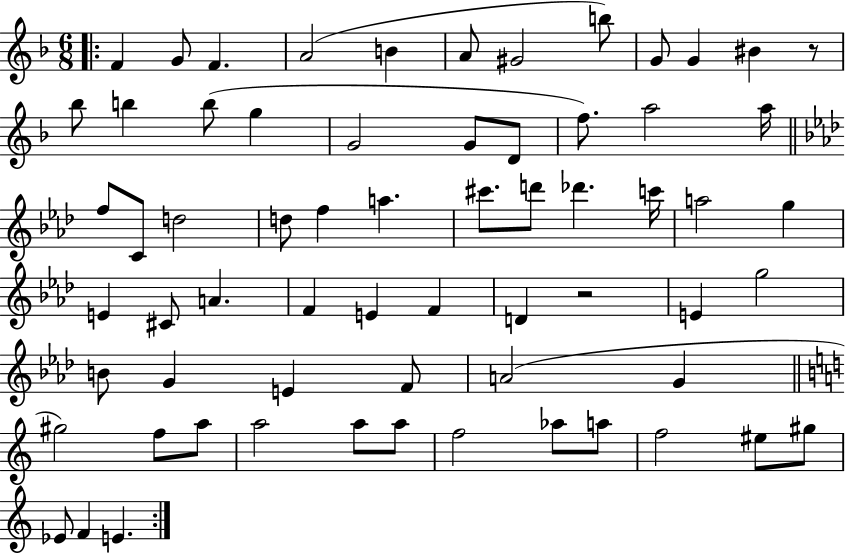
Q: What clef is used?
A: treble